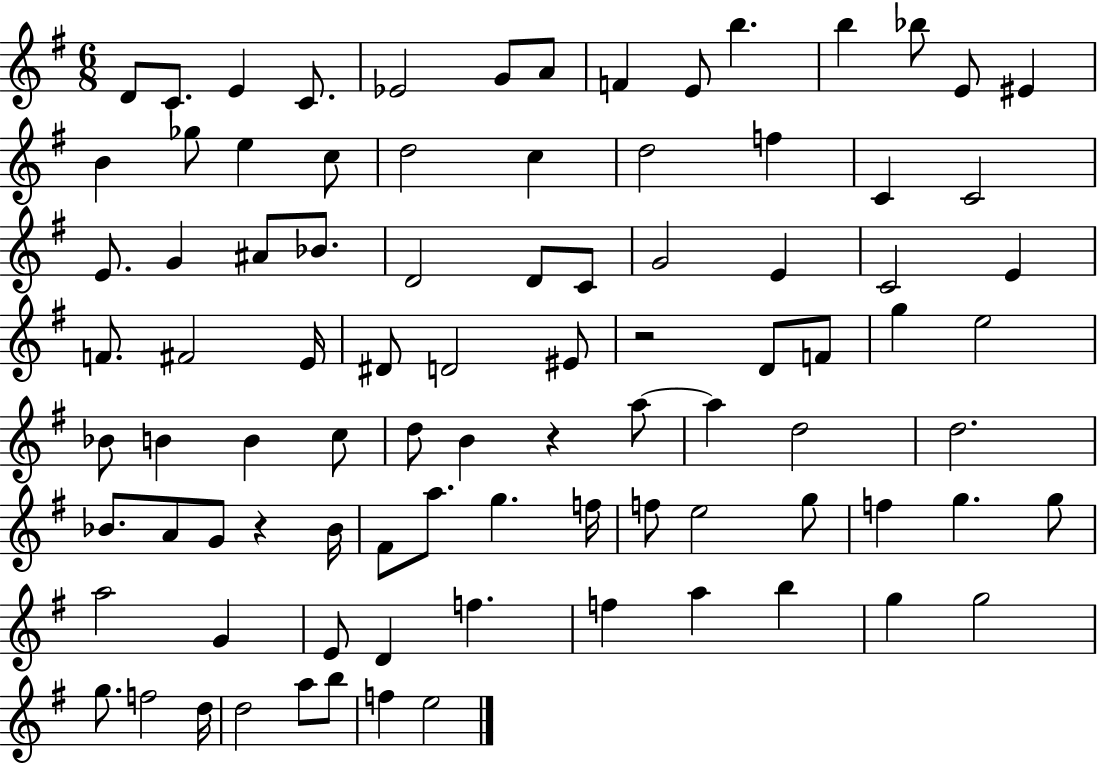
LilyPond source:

{
  \clef treble
  \numericTimeSignature
  \time 6/8
  \key g \major
  d'8 c'8. e'4 c'8. | ees'2 g'8 a'8 | f'4 e'8 b''4. | b''4 bes''8 e'8 eis'4 | \break b'4 ges''8 e''4 c''8 | d''2 c''4 | d''2 f''4 | c'4 c'2 | \break e'8. g'4 ais'8 bes'8. | d'2 d'8 c'8 | g'2 e'4 | c'2 e'4 | \break f'8. fis'2 e'16 | dis'8 d'2 eis'8 | r2 d'8 f'8 | g''4 e''2 | \break bes'8 b'4 b'4 c''8 | d''8 b'4 r4 a''8~ | a''4 d''2 | d''2. | \break bes'8. a'8 g'8 r4 bes'16 | fis'8 a''8. g''4. f''16 | f''8 e''2 g''8 | f''4 g''4. g''8 | \break a''2 g'4 | e'8 d'4 f''4. | f''4 a''4 b''4 | g''4 g''2 | \break g''8. f''2 d''16 | d''2 a''8 b''8 | f''4 e''2 | \bar "|."
}